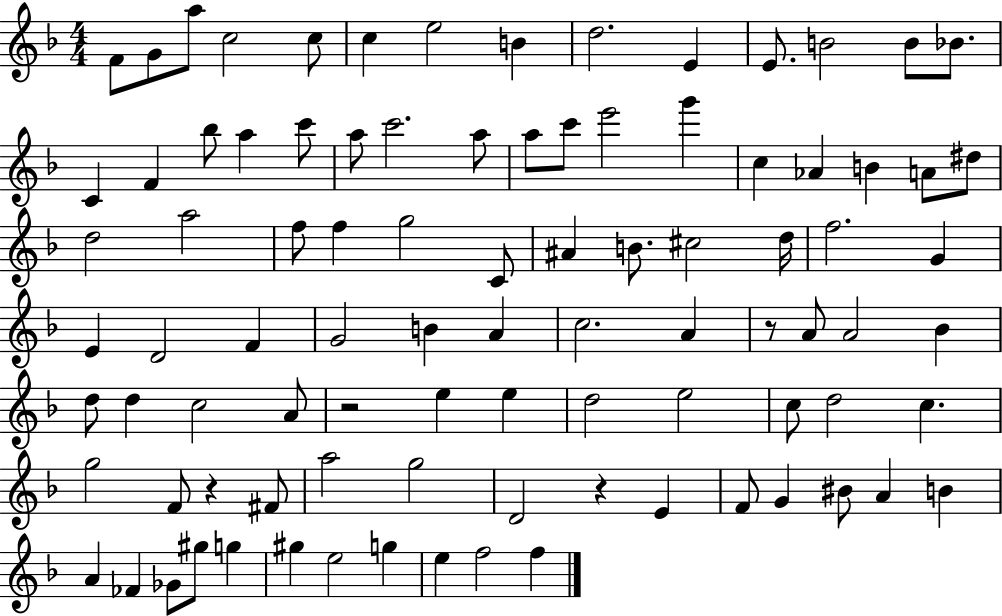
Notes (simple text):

F4/e G4/e A5/e C5/h C5/e C5/q E5/h B4/q D5/h. E4/q E4/e. B4/h B4/e Bb4/e. C4/q F4/q Bb5/e A5/q C6/e A5/e C6/h. A5/e A5/e C6/e E6/h G6/q C5/q Ab4/q B4/q A4/e D#5/e D5/h A5/h F5/e F5/q G5/h C4/e A#4/q B4/e. C#5/h D5/s F5/h. G4/q E4/q D4/h F4/q G4/h B4/q A4/q C5/h. A4/q R/e A4/e A4/h Bb4/q D5/e D5/q C5/h A4/e R/h E5/q E5/q D5/h E5/h C5/e D5/h C5/q. G5/h F4/e R/q F#4/e A5/h G5/h D4/h R/q E4/q F4/e G4/q B#4/e A4/q B4/q A4/q Fb4/q Gb4/e G#5/e G5/q G#5/q E5/h G5/q E5/q F5/h F5/q